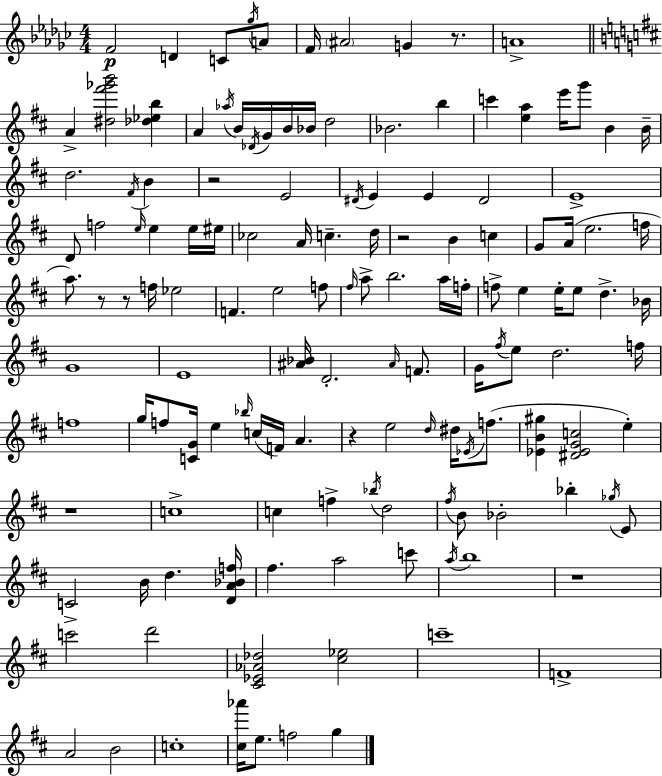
{
  \clef treble
  \numericTimeSignature
  \time 4/4
  \key ees \minor
  f'2\p d'4 c'8 \acciaccatura { ges''16 } a'8 | f'16 \parenthesize ais'2 g'4 r8. | a'1-> | \bar "||" \break \key d \major a'4-> <dis'' fis''' ges''' b'''>2 <des'' ees'' b''>4 | a'4 \acciaccatura { aes''16 } b'16 \acciaccatura { des'16 } g'16 b'16 bes'16 d''2 | bes'2. b''4 | c'''4 <e'' a''>4 e'''16 g'''8 b'4 b'16-- | \break d''2. \acciaccatura { fis'16 } b'4 | r2 e'2 | \acciaccatura { dis'16 } e'4 e'4 dis'2 | e'1-> | \break d'8 f''2 \grace { e''16 } e''4 e''16 eis''16 | ces''2 a'16 c''4.-- d''16 | r2 b'4 c''4 | g'8 a'16( e''2. f''16 | \break a''8.) r8 r8 f''16 ees''2 | f'4. e''2 f''8 | \grace { fis''16 } a''8-> b''2. a''16 f''16-. | f''8-> e''4 e''16-. e''8 d''4.-> bes'16 | \break g'1 | e'1 | <ais' bes'>16 d'2.-. \grace { ais'16 } f'8. | g'16 \acciaccatura { fis''16 } e''8 d''2. f''16 | \break f''1 | g''16 f''8 <c' g'>16 e''4 \grace { bes''16 }( c''16 f'16) a'4. | r4 e''2 \grace { d''16 } dis''16 \acciaccatura { ees'16 }( f''8. | <ees' b' gis''>4 <dis' ees' g' c''>2 e''4-.) | \break r1 | c''1-> | c''4 f''4-> \acciaccatura { bes''16 } d''2 | \acciaccatura { fis''16 } b'8 bes'2-. bes''4-. \acciaccatura { ges''16 } e'8 | \break c'2-> b'16 d''4. <d' a' bes' f''>16 | fis''4. a''2 c'''8 | \acciaccatura { a''16 } b''1 | r1 | \break c'''2 d'''2 | <cis' ees' aes' des''>2 <cis'' ees''>2 | c'''1-- | f'1-> | \break a'2 b'2 | c''1-. | <cis'' aes'''>16 e''8. f''2 g''4 | \bar "|."
}